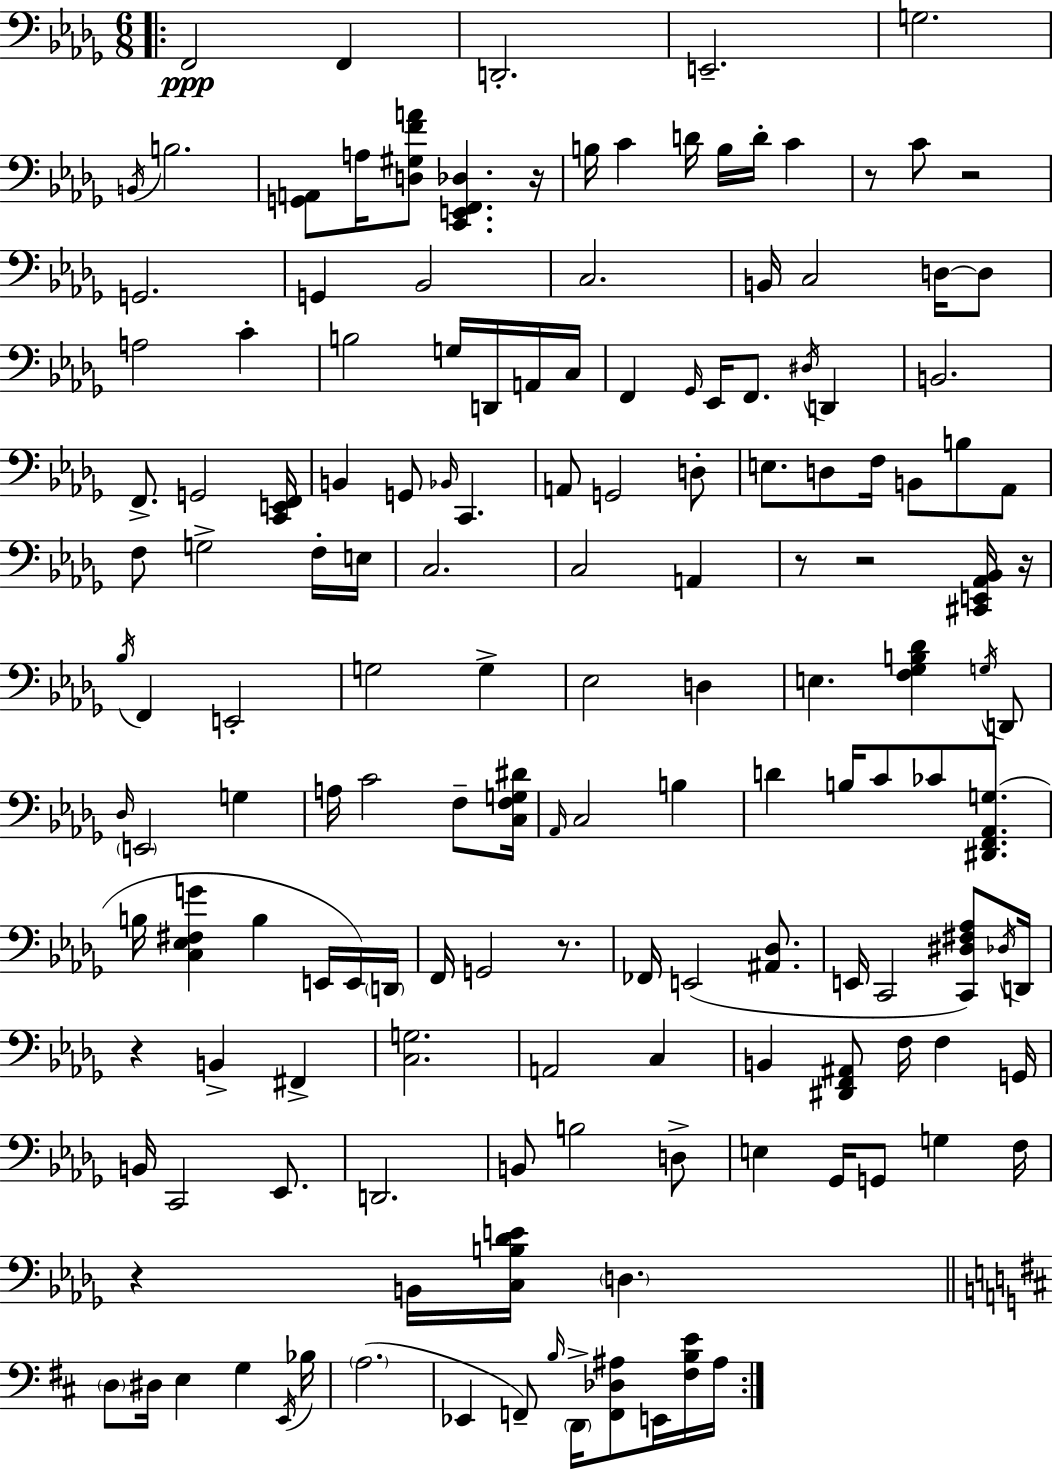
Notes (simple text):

F2/h F2/q D2/h. E2/h. G3/h. {B2/s} B3/h. [G2,A2]/e A3/s [D3,G#3,F4,A4]/e [C2,E2,F2,Db3]/q. R/s B3/s C4/q D4/s B3/s D4/s C4/q R/e C4/e R/h G2/h. G2/q Bb2/h C3/h. B2/s C3/h D3/s D3/e A3/h C4/q B3/h G3/s D2/s A2/s C3/s F2/q {Gb2/s} Eb2/s F2/e. {D#3/s} D2/q B2/h. F2/e. G2/h [C2,E2,F2]/s B2/q G2/e {Bb2/s} C2/q. A2/e G2/h D3/e E3/e. D3/e F3/s B2/e B3/e Ab2/e F3/e G3/h F3/s E3/s C3/h. C3/h A2/q R/e R/h [C#2,E2,Ab2,Bb2]/s R/s {Bb3/s} F2/q E2/h G3/h G3/q Eb3/h D3/q E3/q. [F3,Gb3,B3,Db4]/q {G3/s} D2/e {Db3/s} E2/h G3/q A3/s C4/h F3/e [C3,F3,G3,D#4]/s {Ab2/s} C3/h B3/q D4/q B3/s C4/e Cb4/e [D#2,F2,Ab2,G3]/e. B3/s [C3,Eb3,F#3,G4]/q B3/q E2/s E2/s D2/s F2/s G2/h R/e. Fb2/s E2/h [A#2,Db3]/e. E2/s C2/h [C2,D#3,F#3,Ab3]/e {Db3/s} D2/s R/q B2/q F#2/q [C3,G3]/h. A2/h C3/q B2/q [D#2,F2,A#2]/e F3/s F3/q G2/s B2/s C2/h Eb2/e. D2/h. B2/e B3/h D3/e E3/q Gb2/s G2/e G3/q F3/s R/q B2/s [C3,B3,Db4,E4]/s D3/q. D3/e D#3/s E3/q G3/q {E2/s} Bb3/s A3/h. Eb2/q F2/e {B3/s} D2/s [F2,Db3,A#3]/e E2/s [F#3,B3,E4]/s A#3/s